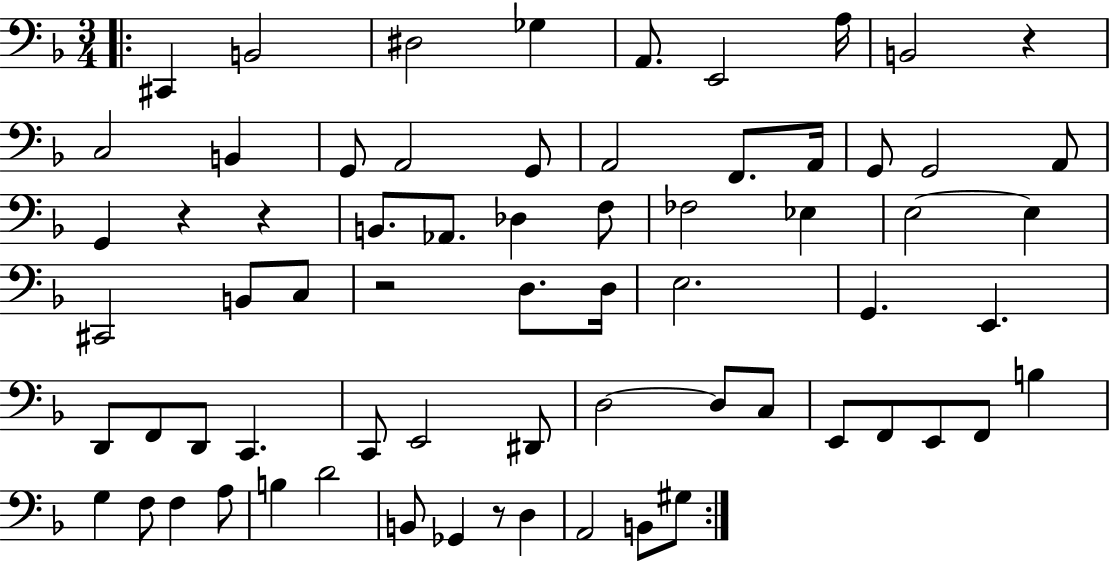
X:1
T:
M:3/4
L:1/8
K:F clef=bass
|: ^C,,2 =B,,4 | ^D,4 _G,2 | A,,3/2 E,,4 A,/2 | =B,,4 z2 |
C,4 =B,,2 | G,, A,,4 G,, | A,,4 F,,3/2 A,,/2 | G,, G,,4 A,, |
G,,2 z2 z2 | =B,,3/2 _A,,3/2 _D,2 F, | _F,4 _E,2 | E,4- E,2 |
^C,,4 =B,, =C, | z4 D,3/2 D,/2 | E,6 | G,,3 E,,3 |
D,, F,, D,, C,,3 | C,, E,,4 ^D,, | D,4- D, C, | E,, F,, E,, F,, =B,2 |
G,2 F, F,2 A, | =B,2 D4 | =B,, _G,,2 z D,2 | A,,4 =B,, ^G, :|